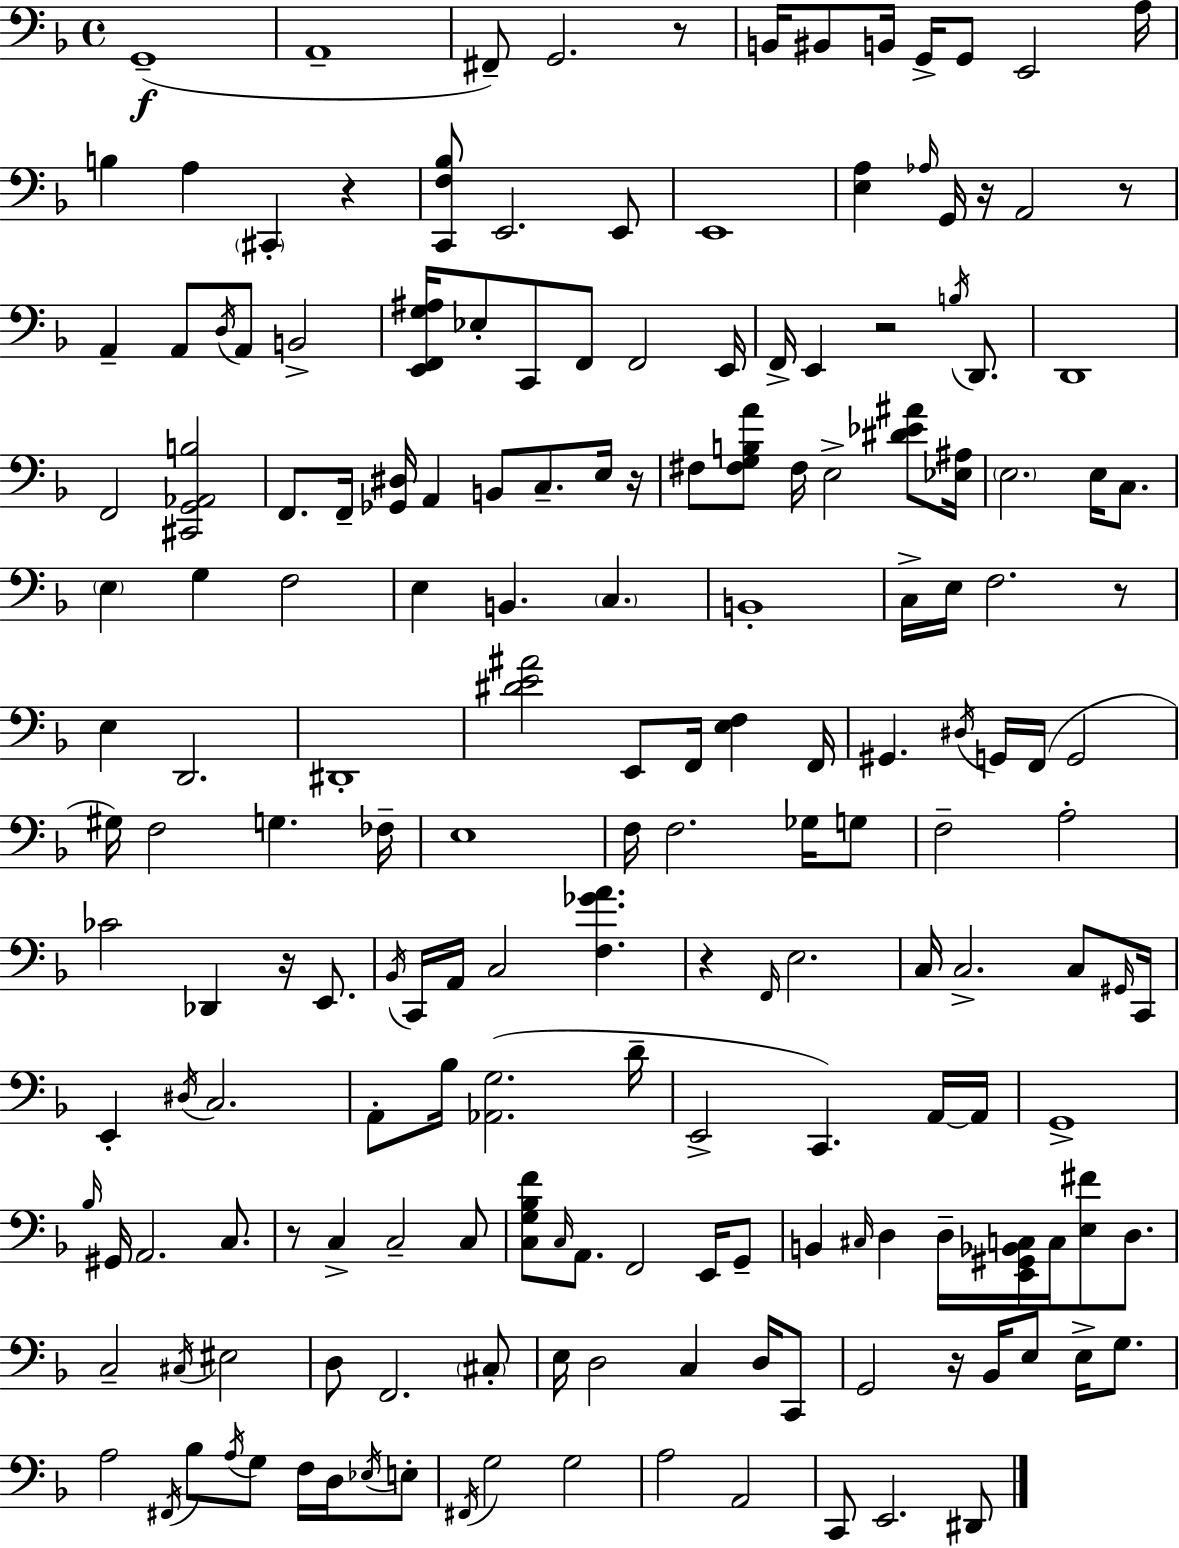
G2/w A2/w F#2/e G2/h. R/e B2/s B#2/e B2/s G2/s G2/e E2/h A3/s B3/q A3/q C#2/q R/q [C2,F3,Bb3]/e E2/h. E2/e E2/w [E3,A3]/q {Ab3/s} G2/s R/s A2/h R/e A2/q A2/e {D3/s} A2/e B2/h [E2,F2,G3,A#3]/s Eb3/e C2/e F2/e F2/h E2/s F2/s E2/q R/h {B3/s} D2/e. D2/w F2/h [C#2,G2,Ab2,B3]/h F2/e. F2/s [Gb2,D#3]/s A2/q B2/e C3/e. E3/s R/s F#3/e [F#3,G3,B3,A4]/e F#3/s E3/h [D#4,Eb4,A#4]/e [Eb3,A#3]/s E3/h. E3/s C3/e. E3/q G3/q F3/h E3/q B2/q. C3/q. B2/w C3/s E3/s F3/h. R/e E3/q D2/h. D#2/w [D#4,E4,A#4]/h E2/e F2/s [E3,F3]/q F2/s G#2/q. {D#3/s} G2/s F2/s G2/h G#3/s F3/h G3/q. Fb3/s E3/w F3/s F3/h. Gb3/s G3/e F3/h A3/h Cb4/h Db2/q R/s E2/e. {Bb2/s} C2/s A2/s C3/h [F3,Gb4,A4]/q. R/q {F2/s} E3/h. C3/s C3/h. C3/e {G#2/s} C2/s E2/q {D#3/s} C3/h. A2/e Bb3/s [Ab2,G3]/h. D4/s E2/h C2/q. A2/s A2/s G2/w {Bb3/s} G#2/s A2/h. C3/e. R/e C3/q C3/h C3/e [C3,G3,Bb3,F4]/e {C3/s} A2/e. F2/h E2/s G2/e B2/q {C#3/s} D3/q D3/s [E2,G#2,Bb2,C3]/s C3/s [E3,F#4]/e D3/e. C3/h {C#3/s} E#3/h D3/e F2/h. C#3/e E3/s D3/h C3/q D3/s C2/e G2/h R/s Bb2/s E3/e E3/s G3/e. A3/h {F#2/s} Bb3/e {A3/s} G3/e F3/s D3/s {Eb3/s} E3/e {F#2/s} G3/h G3/h A3/h A2/h C2/e E2/h. D#2/e